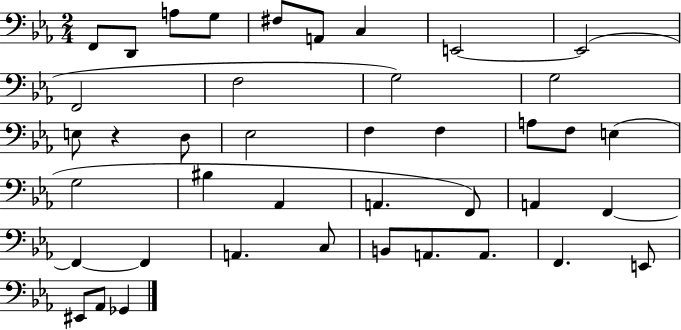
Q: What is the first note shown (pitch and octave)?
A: F2